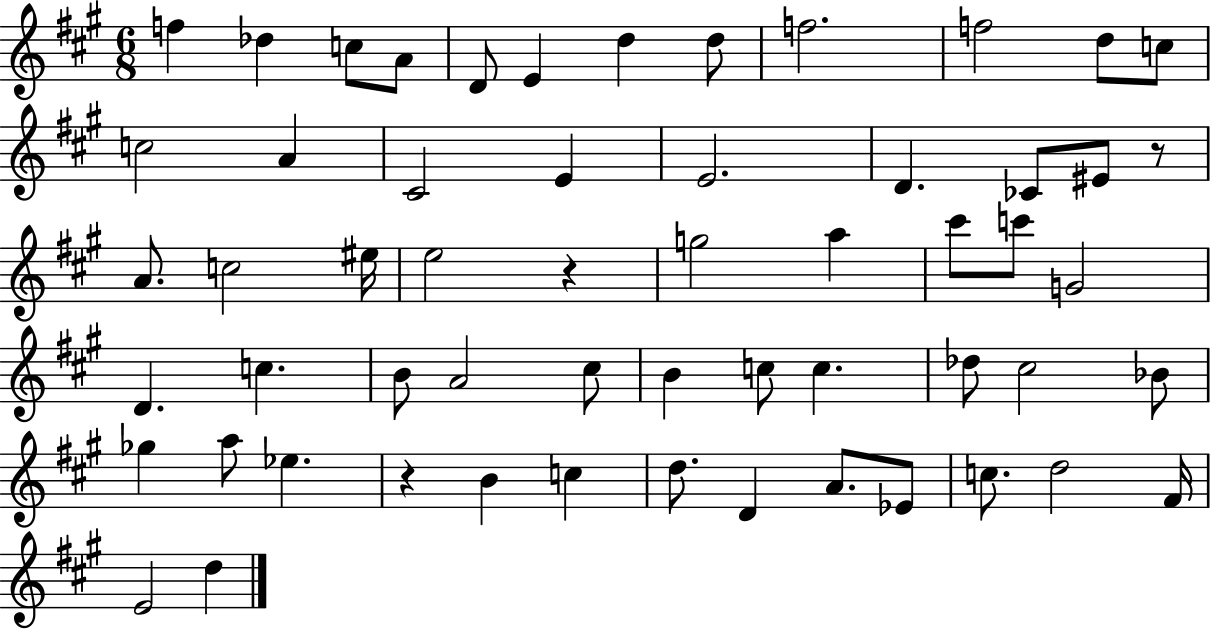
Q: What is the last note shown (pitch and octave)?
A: D5